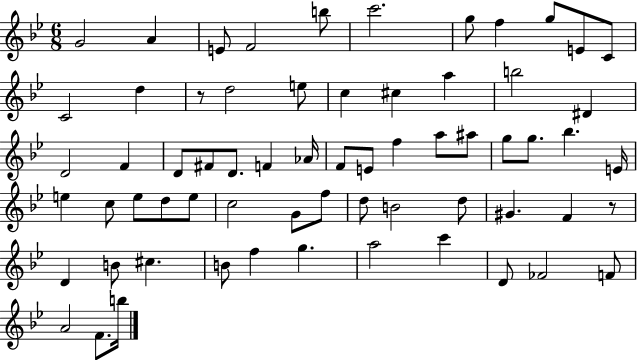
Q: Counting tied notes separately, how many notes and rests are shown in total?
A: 65